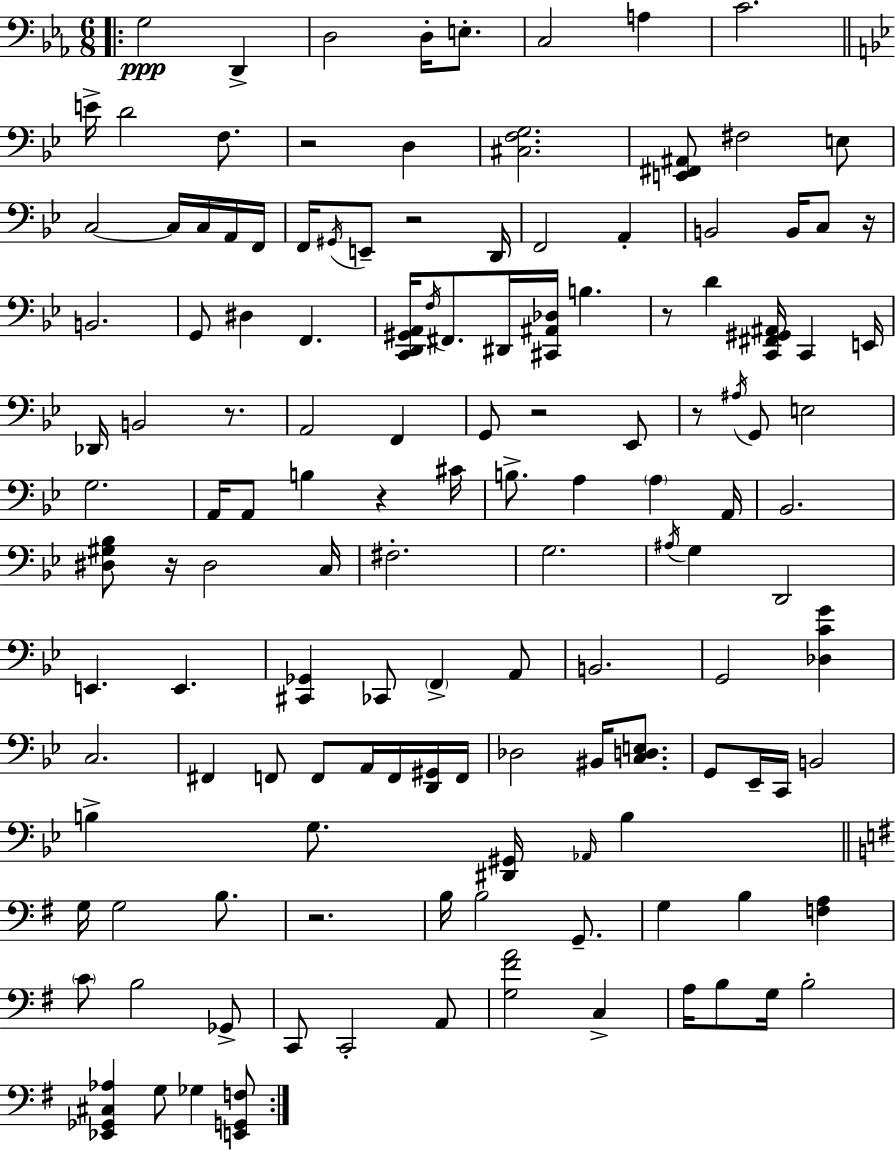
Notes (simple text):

G3/h D2/q D3/h D3/s E3/e. C3/h A3/q C4/h. E4/s D4/h F3/e. R/h D3/q [C#3,F3,G3]/h. [E2,F#2,A#2]/e F#3/h E3/e C3/h C3/s C3/s A2/s F2/s F2/s {G#2/s} E2/e R/h D2/s F2/h A2/q B2/h B2/s C3/e R/s B2/h. G2/e D#3/q F2/q. [C2,D2,G#2,A2]/s {F3/s} F#2/e. D#2/s [C#2,A#2,Db3]/s B3/q. R/e D4/q [C2,F#2,G#2,A#2]/s C2/q E2/s Db2/s B2/h R/e. A2/h F2/q G2/e R/h Eb2/e R/e {A#3/s} G2/e E3/h G3/h. A2/s A2/e B3/q R/q C#4/s B3/e. A3/q A3/q A2/s Bb2/h. [D#3,G#3,Bb3]/e R/s D#3/h C3/s F#3/h. G3/h. {A#3/s} G3/q D2/h E2/q. E2/q. [C#2,Gb2]/q Cb2/e F2/q A2/e B2/h. G2/h [Db3,C4,G4]/q C3/h. F#2/q F2/e F2/e A2/s F2/s [D2,G#2]/s F2/s Db3/h B#2/s [C3,D3,E3]/e. G2/e Eb2/s C2/s B2/h B3/q G3/e. [D#2,G#2]/s {Ab2/s} B3/q G3/s G3/h B3/e. R/h. B3/s B3/h G2/e. G3/q B3/q [F3,A3]/q C4/e B3/h Gb2/e C2/e C2/h A2/e [G3,F#4,A4]/h C3/q A3/s B3/e G3/s B3/h [Eb2,Gb2,C#3,Ab3]/q G3/e Gb3/q [E2,G2,F3]/e